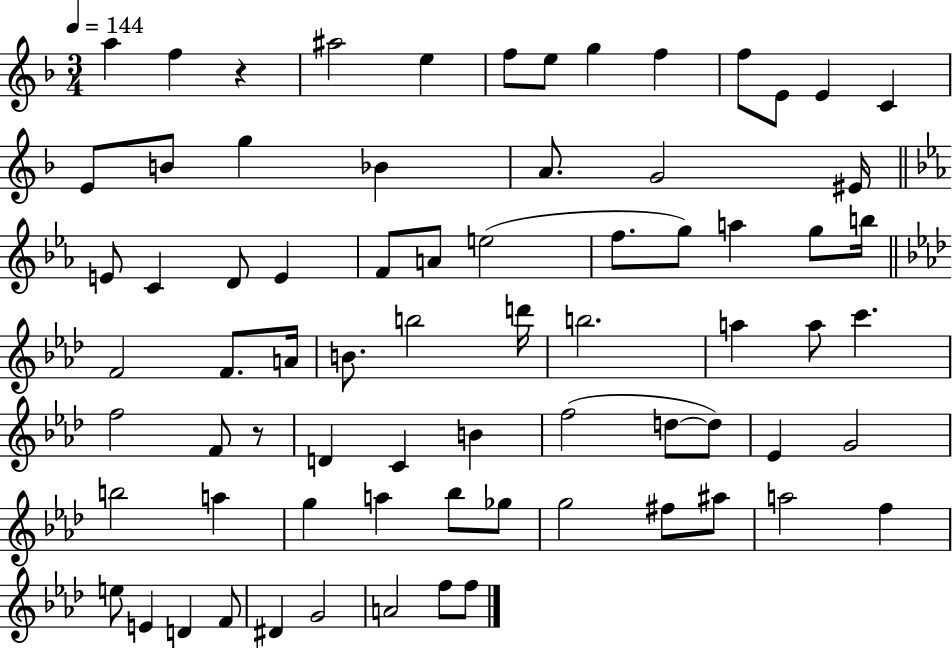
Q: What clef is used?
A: treble